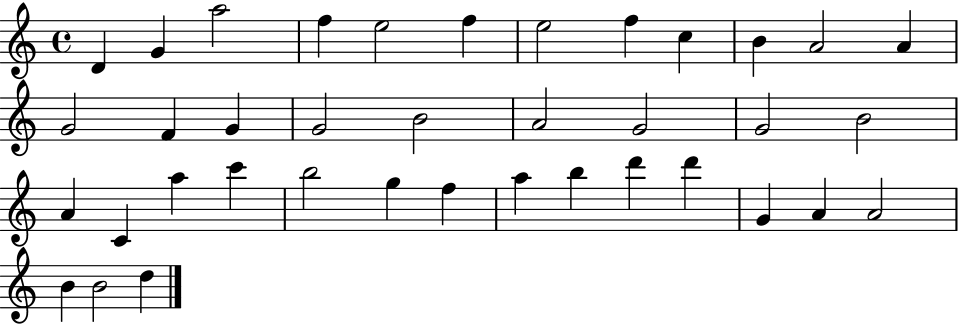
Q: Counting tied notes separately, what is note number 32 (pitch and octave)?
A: D6